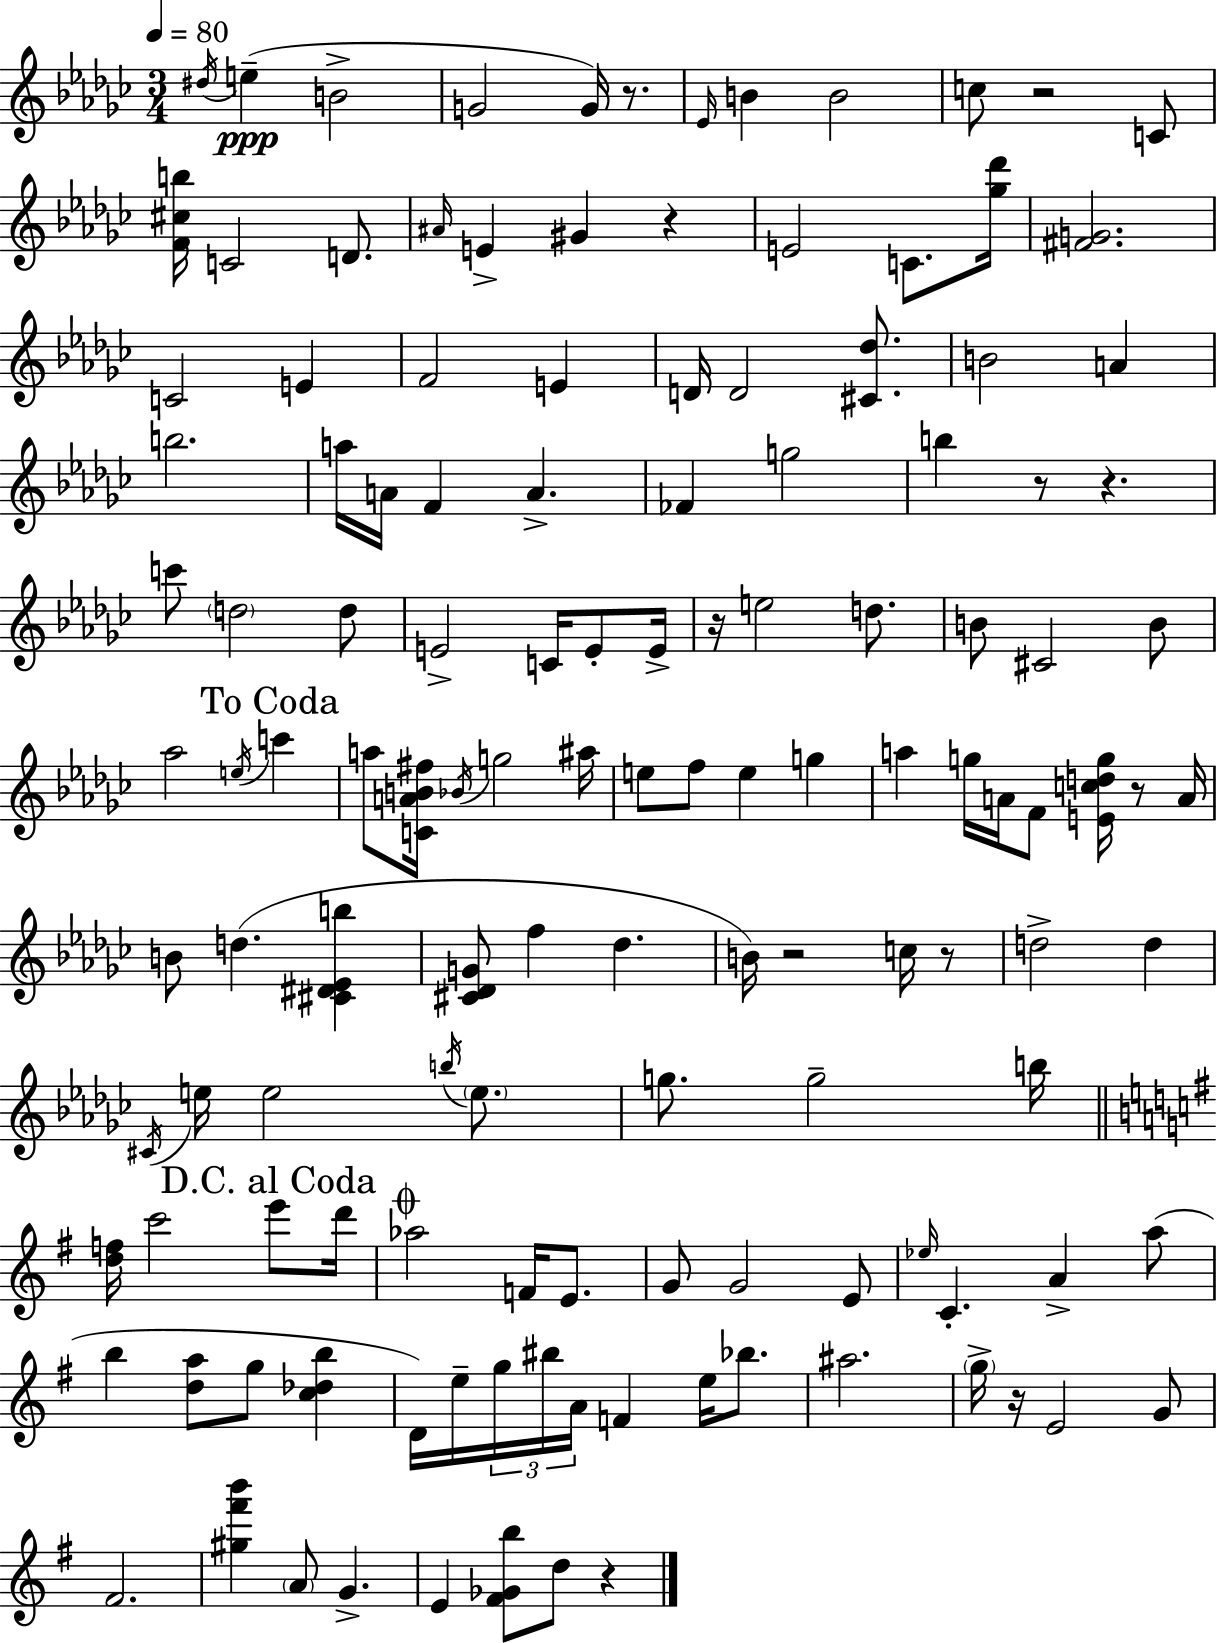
{D#5/s} E5/q B4/h G4/h G4/s R/e. {Eb4/s} B4/q B4/h C5/e R/h C4/e [F4,C#5,B5]/s C4/h D4/e. {A#4/s} E4/q G#4/q R/q E4/h C4/e. [Gb5,Db6]/s [F#4,G4]/h. C4/h E4/q F4/h E4/q D4/s D4/h [C#4,Db5]/e. B4/h A4/q B5/h. A5/s A4/s F4/q A4/q. Fb4/q G5/h B5/q R/e R/q. C6/e D5/h D5/e E4/h C4/s E4/e E4/s R/s E5/h D5/e. B4/e C#4/h B4/e Ab5/h {E5/s} C6/q A5/e [C4,A4,B4,F#5]/s {Bb4/s} G5/h A#5/s E5/e F5/e E5/q G5/q A5/q G5/s A4/s F4/e [E4,C5,D5,G5]/s R/e A4/s B4/e D5/q. [C#4,D#4,Eb4,B5]/q [C#4,Db4,G4]/e F5/q Db5/q. B4/s R/h C5/s R/e D5/h D5/q {C#4/s} E5/s E5/h {B5/s} E5/e. G5/e. G5/h B5/s [D5,F5]/s C6/h E6/e D6/s Ab5/h F4/s E4/e. G4/e G4/h E4/e {Eb5/s} C4/q. A4/q A5/e B5/q [D5,A5]/e G5/e [C5,Db5,B5]/q D4/s E5/s 3(G5/s B#5/s A4/s) F4/q E5/s Bb5/e. A#5/h. G5/s R/s E4/h G4/e F#4/h. [G#5,F#6,B6]/q A4/e G4/q. E4/q [F#4,Gb4,B5]/e D5/e R/q